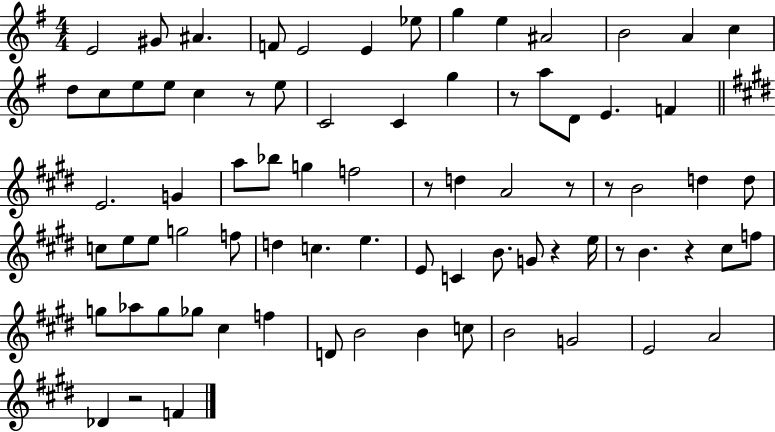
X:1
T:
M:4/4
L:1/8
K:G
E4 ^G ^A3 | =F E4 E2 _e | g2 e2 ^A4 | B4 A2 c2 |
d c e e c2 z e | C4 C2 g2 | z a D E3 =F2 ||
K:E
E6 =G2 | a _b =g2 =f4 | z =d2 A4 z | z B4 =d2 =d |
=c e e =g4 =f | =d2 =c3 e3 | E =C2 B3/2 =G z2 e/2 | z B3 z2 c =f |
=g _a =g _g c2 =f2 | =D B4 B2 =c | B4 =G4 | E4 A4 |
_D2 z4 =F2 |]